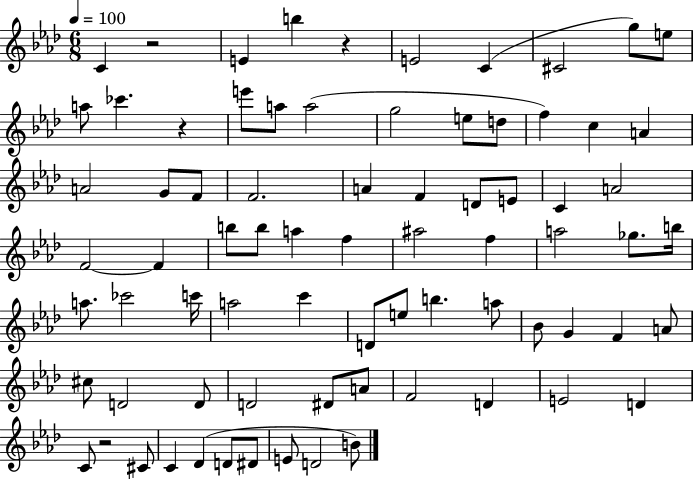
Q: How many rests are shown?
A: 4